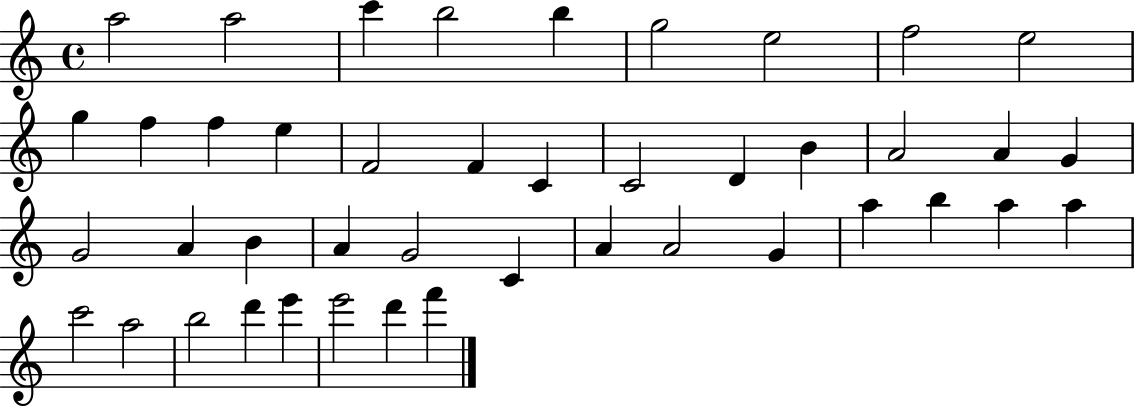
{
  \clef treble
  \time 4/4
  \defaultTimeSignature
  \key c \major
  a''2 a''2 | c'''4 b''2 b''4 | g''2 e''2 | f''2 e''2 | \break g''4 f''4 f''4 e''4 | f'2 f'4 c'4 | c'2 d'4 b'4 | a'2 a'4 g'4 | \break g'2 a'4 b'4 | a'4 g'2 c'4 | a'4 a'2 g'4 | a''4 b''4 a''4 a''4 | \break c'''2 a''2 | b''2 d'''4 e'''4 | e'''2 d'''4 f'''4 | \bar "|."
}